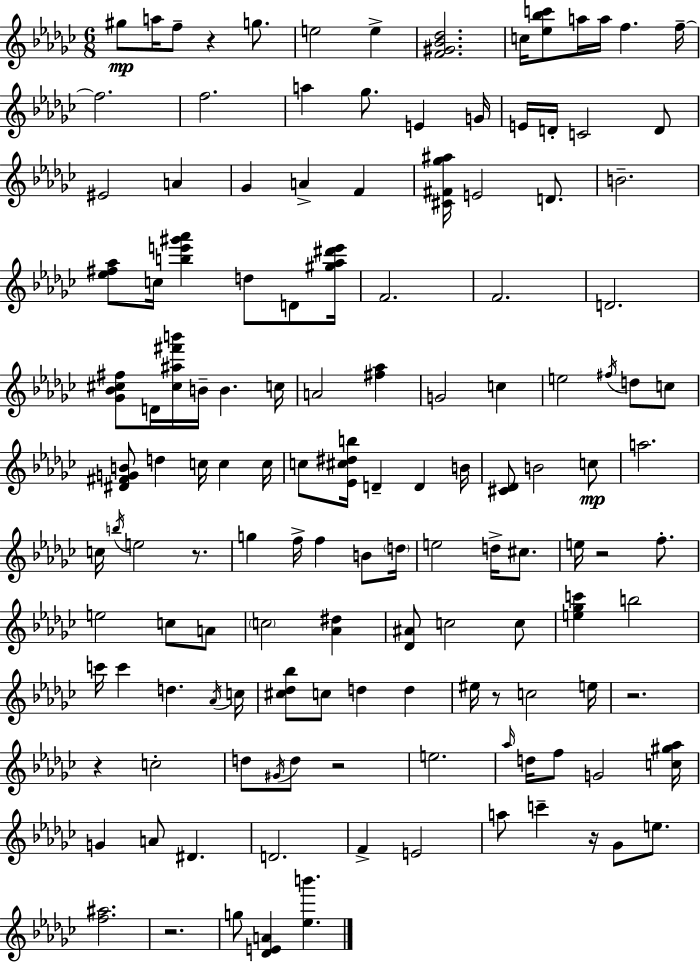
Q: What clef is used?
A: treble